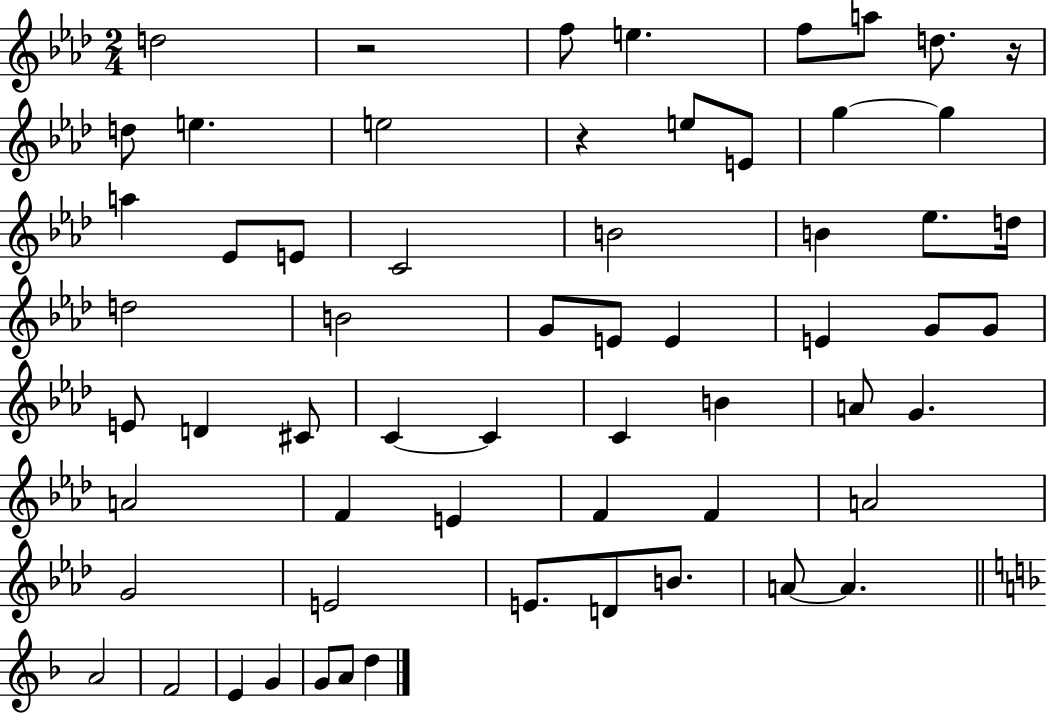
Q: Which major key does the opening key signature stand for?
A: Ab major